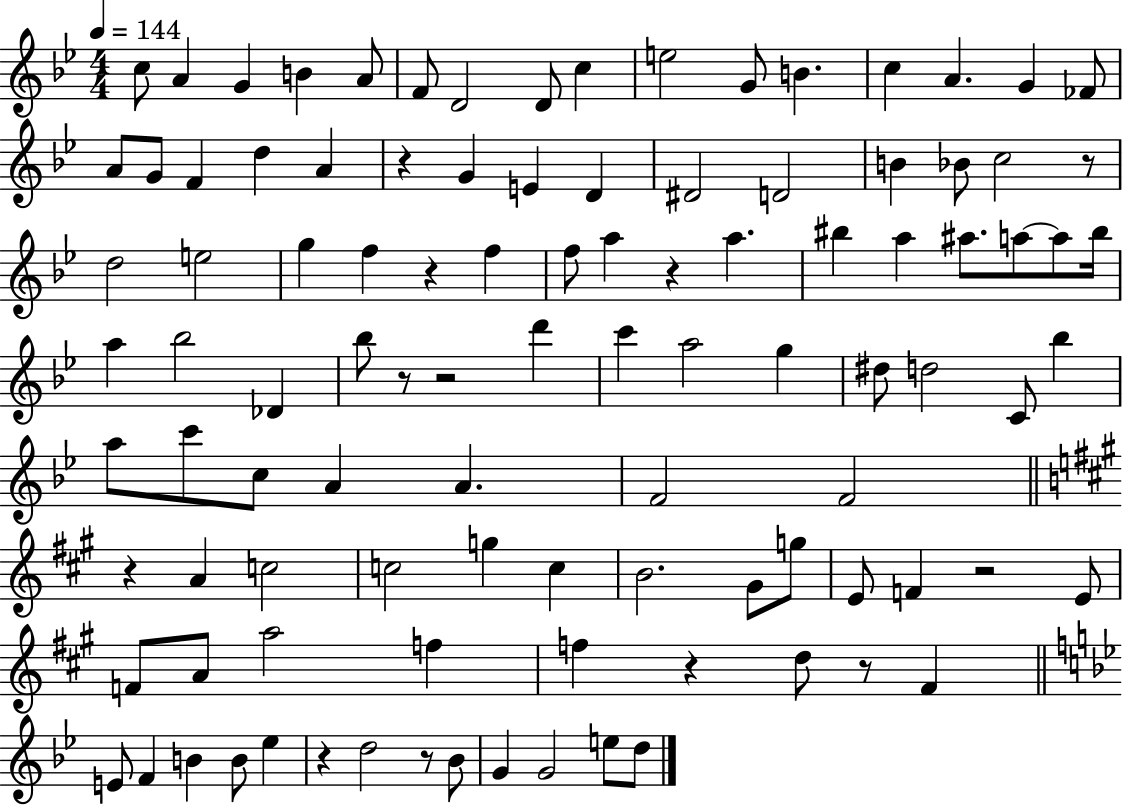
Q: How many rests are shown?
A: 12